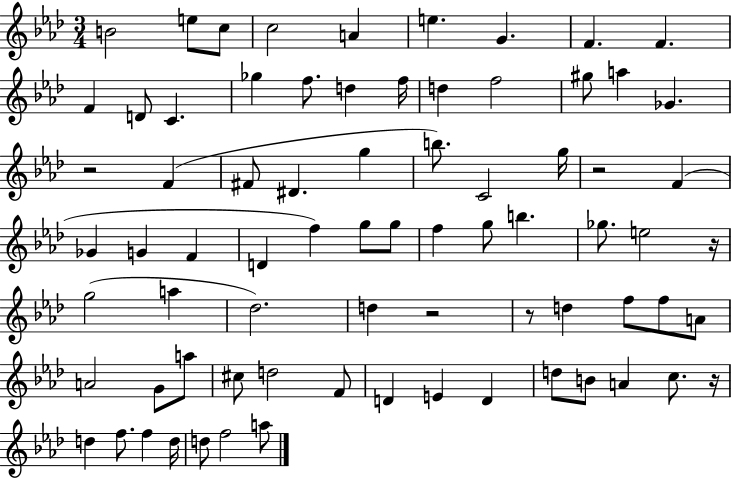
B4/h E5/e C5/e C5/h A4/q E5/q. G4/q. F4/q. F4/q. F4/q D4/e C4/q. Gb5/q F5/e. D5/q F5/s D5/q F5/h G#5/e A5/q Gb4/q. R/h F4/q F#4/e D#4/q. G5/q B5/e. C4/h G5/s R/h F4/q Gb4/q G4/q F4/q D4/q F5/q G5/e G5/e F5/q G5/e B5/q. Gb5/e. E5/h R/s G5/h A5/q Db5/h. D5/q R/h R/e D5/q F5/e F5/e A4/e A4/h G4/e A5/e C#5/e D5/h F4/e D4/q E4/q D4/q D5/e B4/e A4/q C5/e. R/s D5/q F5/e. F5/q D5/s D5/e F5/h A5/e